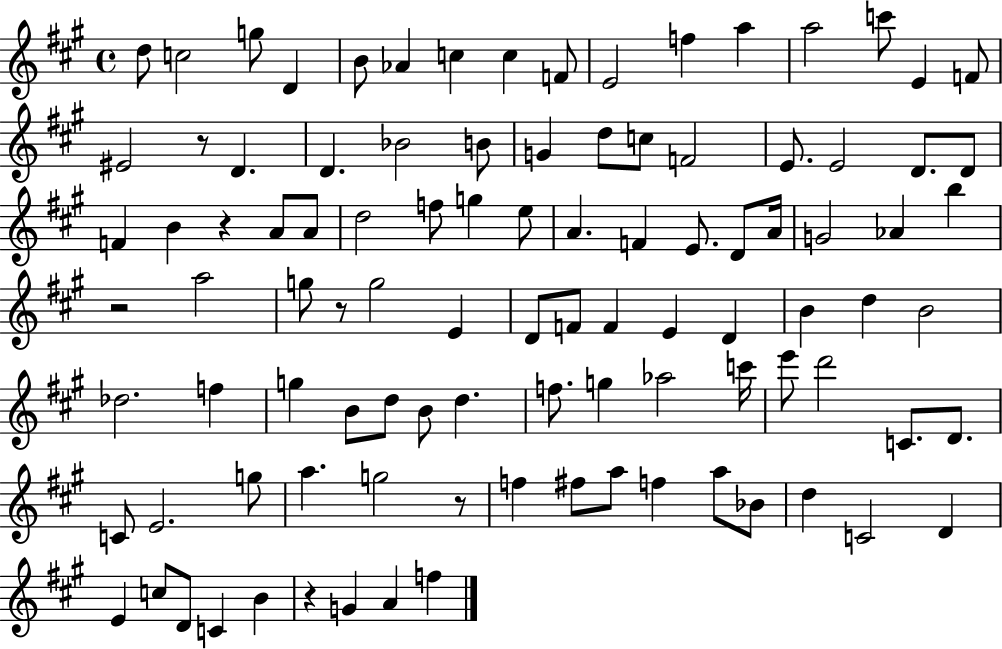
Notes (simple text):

D5/e C5/h G5/e D4/q B4/e Ab4/q C5/q C5/q F4/e E4/h F5/q A5/q A5/h C6/e E4/q F4/e E#4/h R/e D4/q. D4/q. Bb4/h B4/e G4/q D5/e C5/e F4/h E4/e. E4/h D4/e. D4/e F4/q B4/q R/q A4/e A4/e D5/h F5/e G5/q E5/e A4/q. F4/q E4/e. D4/e A4/s G4/h Ab4/q B5/q R/h A5/h G5/e R/e G5/h E4/q D4/e F4/e F4/q E4/q D4/q B4/q D5/q B4/h Db5/h. F5/q G5/q B4/e D5/e B4/e D5/q. F5/e. G5/q Ab5/h C6/s E6/e D6/h C4/e. D4/e. C4/e E4/h. G5/e A5/q. G5/h R/e F5/q F#5/e A5/e F5/q A5/e Bb4/e D5/q C4/h D4/q E4/q C5/e D4/e C4/q B4/q R/q G4/q A4/q F5/q